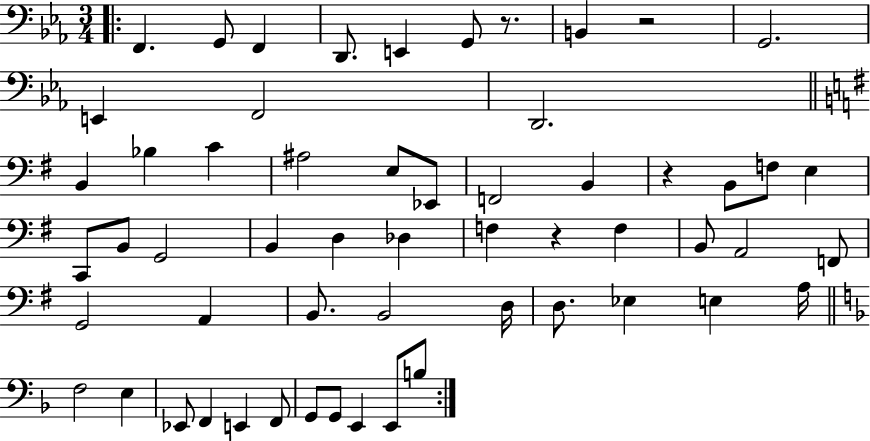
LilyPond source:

{
  \clef bass
  \numericTimeSignature
  \time 3/4
  \key ees \major
  \repeat volta 2 { \bar ".|:" f,4. g,8 f,4 | d,8. e,4 g,8 r8. | b,4 r2 | g,2. | \break e,4 f,2 | d,2. | \bar "||" \break \key g \major b,4 bes4 c'4 | ais2 e8 ees,8 | f,2 b,4 | r4 b,8 f8 e4 | \break c,8 b,8 g,2 | b,4 d4 des4 | f4 r4 f4 | b,8 a,2 f,8 | \break g,2 a,4 | b,8. b,2 d16 | d8. ees4 e4 a16 | \bar "||" \break \key f \major f2 e4 | ees,8 f,4 e,4 f,8 | g,8 g,8 e,4 e,8 b8 | }
}